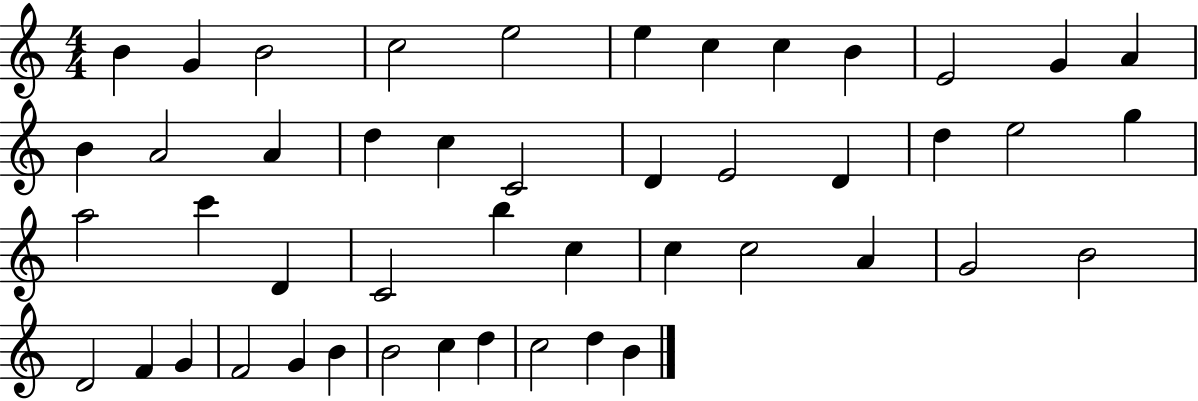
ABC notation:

X:1
T:
M:4/4
L:1/8
K:C
B2 G2 B4 | c4 e4 | e2 c2 c2 B2 | E4 G2 A2 |
B2 A4 A2 | d2 c2 C4 | D2 E4 D2 | d2 e4 g2 |
a4 c'2 D2 | C4 b2 c2 | c2 c4 A2 | G4 B4 |
D4 F2 G2 | F4 G2 B2 | B4 c2 d2 | c4 d2 B2 |]